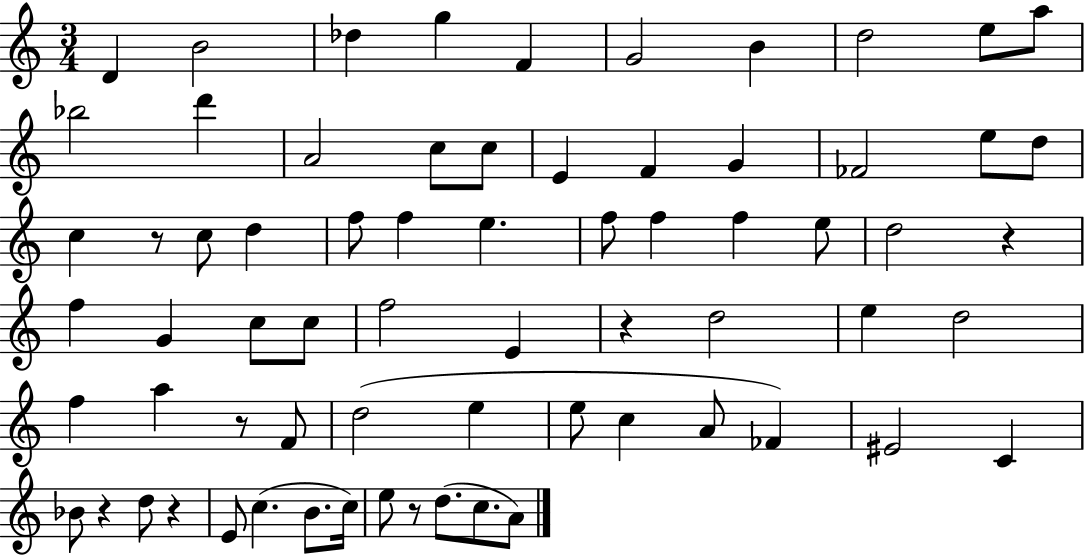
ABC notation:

X:1
T:
M:3/4
L:1/8
K:C
D2 B4 | _d2 g2 F2 | G4 B2 | d4 e a |
_b4 d'2 | A4 c c | E2 F2 G2 | _F4 e d |
c2 z c d2 | f f2 e3 | f f2 f2 e | d4 z2 |
f2 G2 c c | f4 E2 | z2 d4 | e2 d4 |
f2 a2 z F | (d4 e2 | e c2 A _F2) | ^E4 C2 |
_B z2 d z2 | E (c3 B3/2 c/2) | e z (d3/2 c3/2 A) |]